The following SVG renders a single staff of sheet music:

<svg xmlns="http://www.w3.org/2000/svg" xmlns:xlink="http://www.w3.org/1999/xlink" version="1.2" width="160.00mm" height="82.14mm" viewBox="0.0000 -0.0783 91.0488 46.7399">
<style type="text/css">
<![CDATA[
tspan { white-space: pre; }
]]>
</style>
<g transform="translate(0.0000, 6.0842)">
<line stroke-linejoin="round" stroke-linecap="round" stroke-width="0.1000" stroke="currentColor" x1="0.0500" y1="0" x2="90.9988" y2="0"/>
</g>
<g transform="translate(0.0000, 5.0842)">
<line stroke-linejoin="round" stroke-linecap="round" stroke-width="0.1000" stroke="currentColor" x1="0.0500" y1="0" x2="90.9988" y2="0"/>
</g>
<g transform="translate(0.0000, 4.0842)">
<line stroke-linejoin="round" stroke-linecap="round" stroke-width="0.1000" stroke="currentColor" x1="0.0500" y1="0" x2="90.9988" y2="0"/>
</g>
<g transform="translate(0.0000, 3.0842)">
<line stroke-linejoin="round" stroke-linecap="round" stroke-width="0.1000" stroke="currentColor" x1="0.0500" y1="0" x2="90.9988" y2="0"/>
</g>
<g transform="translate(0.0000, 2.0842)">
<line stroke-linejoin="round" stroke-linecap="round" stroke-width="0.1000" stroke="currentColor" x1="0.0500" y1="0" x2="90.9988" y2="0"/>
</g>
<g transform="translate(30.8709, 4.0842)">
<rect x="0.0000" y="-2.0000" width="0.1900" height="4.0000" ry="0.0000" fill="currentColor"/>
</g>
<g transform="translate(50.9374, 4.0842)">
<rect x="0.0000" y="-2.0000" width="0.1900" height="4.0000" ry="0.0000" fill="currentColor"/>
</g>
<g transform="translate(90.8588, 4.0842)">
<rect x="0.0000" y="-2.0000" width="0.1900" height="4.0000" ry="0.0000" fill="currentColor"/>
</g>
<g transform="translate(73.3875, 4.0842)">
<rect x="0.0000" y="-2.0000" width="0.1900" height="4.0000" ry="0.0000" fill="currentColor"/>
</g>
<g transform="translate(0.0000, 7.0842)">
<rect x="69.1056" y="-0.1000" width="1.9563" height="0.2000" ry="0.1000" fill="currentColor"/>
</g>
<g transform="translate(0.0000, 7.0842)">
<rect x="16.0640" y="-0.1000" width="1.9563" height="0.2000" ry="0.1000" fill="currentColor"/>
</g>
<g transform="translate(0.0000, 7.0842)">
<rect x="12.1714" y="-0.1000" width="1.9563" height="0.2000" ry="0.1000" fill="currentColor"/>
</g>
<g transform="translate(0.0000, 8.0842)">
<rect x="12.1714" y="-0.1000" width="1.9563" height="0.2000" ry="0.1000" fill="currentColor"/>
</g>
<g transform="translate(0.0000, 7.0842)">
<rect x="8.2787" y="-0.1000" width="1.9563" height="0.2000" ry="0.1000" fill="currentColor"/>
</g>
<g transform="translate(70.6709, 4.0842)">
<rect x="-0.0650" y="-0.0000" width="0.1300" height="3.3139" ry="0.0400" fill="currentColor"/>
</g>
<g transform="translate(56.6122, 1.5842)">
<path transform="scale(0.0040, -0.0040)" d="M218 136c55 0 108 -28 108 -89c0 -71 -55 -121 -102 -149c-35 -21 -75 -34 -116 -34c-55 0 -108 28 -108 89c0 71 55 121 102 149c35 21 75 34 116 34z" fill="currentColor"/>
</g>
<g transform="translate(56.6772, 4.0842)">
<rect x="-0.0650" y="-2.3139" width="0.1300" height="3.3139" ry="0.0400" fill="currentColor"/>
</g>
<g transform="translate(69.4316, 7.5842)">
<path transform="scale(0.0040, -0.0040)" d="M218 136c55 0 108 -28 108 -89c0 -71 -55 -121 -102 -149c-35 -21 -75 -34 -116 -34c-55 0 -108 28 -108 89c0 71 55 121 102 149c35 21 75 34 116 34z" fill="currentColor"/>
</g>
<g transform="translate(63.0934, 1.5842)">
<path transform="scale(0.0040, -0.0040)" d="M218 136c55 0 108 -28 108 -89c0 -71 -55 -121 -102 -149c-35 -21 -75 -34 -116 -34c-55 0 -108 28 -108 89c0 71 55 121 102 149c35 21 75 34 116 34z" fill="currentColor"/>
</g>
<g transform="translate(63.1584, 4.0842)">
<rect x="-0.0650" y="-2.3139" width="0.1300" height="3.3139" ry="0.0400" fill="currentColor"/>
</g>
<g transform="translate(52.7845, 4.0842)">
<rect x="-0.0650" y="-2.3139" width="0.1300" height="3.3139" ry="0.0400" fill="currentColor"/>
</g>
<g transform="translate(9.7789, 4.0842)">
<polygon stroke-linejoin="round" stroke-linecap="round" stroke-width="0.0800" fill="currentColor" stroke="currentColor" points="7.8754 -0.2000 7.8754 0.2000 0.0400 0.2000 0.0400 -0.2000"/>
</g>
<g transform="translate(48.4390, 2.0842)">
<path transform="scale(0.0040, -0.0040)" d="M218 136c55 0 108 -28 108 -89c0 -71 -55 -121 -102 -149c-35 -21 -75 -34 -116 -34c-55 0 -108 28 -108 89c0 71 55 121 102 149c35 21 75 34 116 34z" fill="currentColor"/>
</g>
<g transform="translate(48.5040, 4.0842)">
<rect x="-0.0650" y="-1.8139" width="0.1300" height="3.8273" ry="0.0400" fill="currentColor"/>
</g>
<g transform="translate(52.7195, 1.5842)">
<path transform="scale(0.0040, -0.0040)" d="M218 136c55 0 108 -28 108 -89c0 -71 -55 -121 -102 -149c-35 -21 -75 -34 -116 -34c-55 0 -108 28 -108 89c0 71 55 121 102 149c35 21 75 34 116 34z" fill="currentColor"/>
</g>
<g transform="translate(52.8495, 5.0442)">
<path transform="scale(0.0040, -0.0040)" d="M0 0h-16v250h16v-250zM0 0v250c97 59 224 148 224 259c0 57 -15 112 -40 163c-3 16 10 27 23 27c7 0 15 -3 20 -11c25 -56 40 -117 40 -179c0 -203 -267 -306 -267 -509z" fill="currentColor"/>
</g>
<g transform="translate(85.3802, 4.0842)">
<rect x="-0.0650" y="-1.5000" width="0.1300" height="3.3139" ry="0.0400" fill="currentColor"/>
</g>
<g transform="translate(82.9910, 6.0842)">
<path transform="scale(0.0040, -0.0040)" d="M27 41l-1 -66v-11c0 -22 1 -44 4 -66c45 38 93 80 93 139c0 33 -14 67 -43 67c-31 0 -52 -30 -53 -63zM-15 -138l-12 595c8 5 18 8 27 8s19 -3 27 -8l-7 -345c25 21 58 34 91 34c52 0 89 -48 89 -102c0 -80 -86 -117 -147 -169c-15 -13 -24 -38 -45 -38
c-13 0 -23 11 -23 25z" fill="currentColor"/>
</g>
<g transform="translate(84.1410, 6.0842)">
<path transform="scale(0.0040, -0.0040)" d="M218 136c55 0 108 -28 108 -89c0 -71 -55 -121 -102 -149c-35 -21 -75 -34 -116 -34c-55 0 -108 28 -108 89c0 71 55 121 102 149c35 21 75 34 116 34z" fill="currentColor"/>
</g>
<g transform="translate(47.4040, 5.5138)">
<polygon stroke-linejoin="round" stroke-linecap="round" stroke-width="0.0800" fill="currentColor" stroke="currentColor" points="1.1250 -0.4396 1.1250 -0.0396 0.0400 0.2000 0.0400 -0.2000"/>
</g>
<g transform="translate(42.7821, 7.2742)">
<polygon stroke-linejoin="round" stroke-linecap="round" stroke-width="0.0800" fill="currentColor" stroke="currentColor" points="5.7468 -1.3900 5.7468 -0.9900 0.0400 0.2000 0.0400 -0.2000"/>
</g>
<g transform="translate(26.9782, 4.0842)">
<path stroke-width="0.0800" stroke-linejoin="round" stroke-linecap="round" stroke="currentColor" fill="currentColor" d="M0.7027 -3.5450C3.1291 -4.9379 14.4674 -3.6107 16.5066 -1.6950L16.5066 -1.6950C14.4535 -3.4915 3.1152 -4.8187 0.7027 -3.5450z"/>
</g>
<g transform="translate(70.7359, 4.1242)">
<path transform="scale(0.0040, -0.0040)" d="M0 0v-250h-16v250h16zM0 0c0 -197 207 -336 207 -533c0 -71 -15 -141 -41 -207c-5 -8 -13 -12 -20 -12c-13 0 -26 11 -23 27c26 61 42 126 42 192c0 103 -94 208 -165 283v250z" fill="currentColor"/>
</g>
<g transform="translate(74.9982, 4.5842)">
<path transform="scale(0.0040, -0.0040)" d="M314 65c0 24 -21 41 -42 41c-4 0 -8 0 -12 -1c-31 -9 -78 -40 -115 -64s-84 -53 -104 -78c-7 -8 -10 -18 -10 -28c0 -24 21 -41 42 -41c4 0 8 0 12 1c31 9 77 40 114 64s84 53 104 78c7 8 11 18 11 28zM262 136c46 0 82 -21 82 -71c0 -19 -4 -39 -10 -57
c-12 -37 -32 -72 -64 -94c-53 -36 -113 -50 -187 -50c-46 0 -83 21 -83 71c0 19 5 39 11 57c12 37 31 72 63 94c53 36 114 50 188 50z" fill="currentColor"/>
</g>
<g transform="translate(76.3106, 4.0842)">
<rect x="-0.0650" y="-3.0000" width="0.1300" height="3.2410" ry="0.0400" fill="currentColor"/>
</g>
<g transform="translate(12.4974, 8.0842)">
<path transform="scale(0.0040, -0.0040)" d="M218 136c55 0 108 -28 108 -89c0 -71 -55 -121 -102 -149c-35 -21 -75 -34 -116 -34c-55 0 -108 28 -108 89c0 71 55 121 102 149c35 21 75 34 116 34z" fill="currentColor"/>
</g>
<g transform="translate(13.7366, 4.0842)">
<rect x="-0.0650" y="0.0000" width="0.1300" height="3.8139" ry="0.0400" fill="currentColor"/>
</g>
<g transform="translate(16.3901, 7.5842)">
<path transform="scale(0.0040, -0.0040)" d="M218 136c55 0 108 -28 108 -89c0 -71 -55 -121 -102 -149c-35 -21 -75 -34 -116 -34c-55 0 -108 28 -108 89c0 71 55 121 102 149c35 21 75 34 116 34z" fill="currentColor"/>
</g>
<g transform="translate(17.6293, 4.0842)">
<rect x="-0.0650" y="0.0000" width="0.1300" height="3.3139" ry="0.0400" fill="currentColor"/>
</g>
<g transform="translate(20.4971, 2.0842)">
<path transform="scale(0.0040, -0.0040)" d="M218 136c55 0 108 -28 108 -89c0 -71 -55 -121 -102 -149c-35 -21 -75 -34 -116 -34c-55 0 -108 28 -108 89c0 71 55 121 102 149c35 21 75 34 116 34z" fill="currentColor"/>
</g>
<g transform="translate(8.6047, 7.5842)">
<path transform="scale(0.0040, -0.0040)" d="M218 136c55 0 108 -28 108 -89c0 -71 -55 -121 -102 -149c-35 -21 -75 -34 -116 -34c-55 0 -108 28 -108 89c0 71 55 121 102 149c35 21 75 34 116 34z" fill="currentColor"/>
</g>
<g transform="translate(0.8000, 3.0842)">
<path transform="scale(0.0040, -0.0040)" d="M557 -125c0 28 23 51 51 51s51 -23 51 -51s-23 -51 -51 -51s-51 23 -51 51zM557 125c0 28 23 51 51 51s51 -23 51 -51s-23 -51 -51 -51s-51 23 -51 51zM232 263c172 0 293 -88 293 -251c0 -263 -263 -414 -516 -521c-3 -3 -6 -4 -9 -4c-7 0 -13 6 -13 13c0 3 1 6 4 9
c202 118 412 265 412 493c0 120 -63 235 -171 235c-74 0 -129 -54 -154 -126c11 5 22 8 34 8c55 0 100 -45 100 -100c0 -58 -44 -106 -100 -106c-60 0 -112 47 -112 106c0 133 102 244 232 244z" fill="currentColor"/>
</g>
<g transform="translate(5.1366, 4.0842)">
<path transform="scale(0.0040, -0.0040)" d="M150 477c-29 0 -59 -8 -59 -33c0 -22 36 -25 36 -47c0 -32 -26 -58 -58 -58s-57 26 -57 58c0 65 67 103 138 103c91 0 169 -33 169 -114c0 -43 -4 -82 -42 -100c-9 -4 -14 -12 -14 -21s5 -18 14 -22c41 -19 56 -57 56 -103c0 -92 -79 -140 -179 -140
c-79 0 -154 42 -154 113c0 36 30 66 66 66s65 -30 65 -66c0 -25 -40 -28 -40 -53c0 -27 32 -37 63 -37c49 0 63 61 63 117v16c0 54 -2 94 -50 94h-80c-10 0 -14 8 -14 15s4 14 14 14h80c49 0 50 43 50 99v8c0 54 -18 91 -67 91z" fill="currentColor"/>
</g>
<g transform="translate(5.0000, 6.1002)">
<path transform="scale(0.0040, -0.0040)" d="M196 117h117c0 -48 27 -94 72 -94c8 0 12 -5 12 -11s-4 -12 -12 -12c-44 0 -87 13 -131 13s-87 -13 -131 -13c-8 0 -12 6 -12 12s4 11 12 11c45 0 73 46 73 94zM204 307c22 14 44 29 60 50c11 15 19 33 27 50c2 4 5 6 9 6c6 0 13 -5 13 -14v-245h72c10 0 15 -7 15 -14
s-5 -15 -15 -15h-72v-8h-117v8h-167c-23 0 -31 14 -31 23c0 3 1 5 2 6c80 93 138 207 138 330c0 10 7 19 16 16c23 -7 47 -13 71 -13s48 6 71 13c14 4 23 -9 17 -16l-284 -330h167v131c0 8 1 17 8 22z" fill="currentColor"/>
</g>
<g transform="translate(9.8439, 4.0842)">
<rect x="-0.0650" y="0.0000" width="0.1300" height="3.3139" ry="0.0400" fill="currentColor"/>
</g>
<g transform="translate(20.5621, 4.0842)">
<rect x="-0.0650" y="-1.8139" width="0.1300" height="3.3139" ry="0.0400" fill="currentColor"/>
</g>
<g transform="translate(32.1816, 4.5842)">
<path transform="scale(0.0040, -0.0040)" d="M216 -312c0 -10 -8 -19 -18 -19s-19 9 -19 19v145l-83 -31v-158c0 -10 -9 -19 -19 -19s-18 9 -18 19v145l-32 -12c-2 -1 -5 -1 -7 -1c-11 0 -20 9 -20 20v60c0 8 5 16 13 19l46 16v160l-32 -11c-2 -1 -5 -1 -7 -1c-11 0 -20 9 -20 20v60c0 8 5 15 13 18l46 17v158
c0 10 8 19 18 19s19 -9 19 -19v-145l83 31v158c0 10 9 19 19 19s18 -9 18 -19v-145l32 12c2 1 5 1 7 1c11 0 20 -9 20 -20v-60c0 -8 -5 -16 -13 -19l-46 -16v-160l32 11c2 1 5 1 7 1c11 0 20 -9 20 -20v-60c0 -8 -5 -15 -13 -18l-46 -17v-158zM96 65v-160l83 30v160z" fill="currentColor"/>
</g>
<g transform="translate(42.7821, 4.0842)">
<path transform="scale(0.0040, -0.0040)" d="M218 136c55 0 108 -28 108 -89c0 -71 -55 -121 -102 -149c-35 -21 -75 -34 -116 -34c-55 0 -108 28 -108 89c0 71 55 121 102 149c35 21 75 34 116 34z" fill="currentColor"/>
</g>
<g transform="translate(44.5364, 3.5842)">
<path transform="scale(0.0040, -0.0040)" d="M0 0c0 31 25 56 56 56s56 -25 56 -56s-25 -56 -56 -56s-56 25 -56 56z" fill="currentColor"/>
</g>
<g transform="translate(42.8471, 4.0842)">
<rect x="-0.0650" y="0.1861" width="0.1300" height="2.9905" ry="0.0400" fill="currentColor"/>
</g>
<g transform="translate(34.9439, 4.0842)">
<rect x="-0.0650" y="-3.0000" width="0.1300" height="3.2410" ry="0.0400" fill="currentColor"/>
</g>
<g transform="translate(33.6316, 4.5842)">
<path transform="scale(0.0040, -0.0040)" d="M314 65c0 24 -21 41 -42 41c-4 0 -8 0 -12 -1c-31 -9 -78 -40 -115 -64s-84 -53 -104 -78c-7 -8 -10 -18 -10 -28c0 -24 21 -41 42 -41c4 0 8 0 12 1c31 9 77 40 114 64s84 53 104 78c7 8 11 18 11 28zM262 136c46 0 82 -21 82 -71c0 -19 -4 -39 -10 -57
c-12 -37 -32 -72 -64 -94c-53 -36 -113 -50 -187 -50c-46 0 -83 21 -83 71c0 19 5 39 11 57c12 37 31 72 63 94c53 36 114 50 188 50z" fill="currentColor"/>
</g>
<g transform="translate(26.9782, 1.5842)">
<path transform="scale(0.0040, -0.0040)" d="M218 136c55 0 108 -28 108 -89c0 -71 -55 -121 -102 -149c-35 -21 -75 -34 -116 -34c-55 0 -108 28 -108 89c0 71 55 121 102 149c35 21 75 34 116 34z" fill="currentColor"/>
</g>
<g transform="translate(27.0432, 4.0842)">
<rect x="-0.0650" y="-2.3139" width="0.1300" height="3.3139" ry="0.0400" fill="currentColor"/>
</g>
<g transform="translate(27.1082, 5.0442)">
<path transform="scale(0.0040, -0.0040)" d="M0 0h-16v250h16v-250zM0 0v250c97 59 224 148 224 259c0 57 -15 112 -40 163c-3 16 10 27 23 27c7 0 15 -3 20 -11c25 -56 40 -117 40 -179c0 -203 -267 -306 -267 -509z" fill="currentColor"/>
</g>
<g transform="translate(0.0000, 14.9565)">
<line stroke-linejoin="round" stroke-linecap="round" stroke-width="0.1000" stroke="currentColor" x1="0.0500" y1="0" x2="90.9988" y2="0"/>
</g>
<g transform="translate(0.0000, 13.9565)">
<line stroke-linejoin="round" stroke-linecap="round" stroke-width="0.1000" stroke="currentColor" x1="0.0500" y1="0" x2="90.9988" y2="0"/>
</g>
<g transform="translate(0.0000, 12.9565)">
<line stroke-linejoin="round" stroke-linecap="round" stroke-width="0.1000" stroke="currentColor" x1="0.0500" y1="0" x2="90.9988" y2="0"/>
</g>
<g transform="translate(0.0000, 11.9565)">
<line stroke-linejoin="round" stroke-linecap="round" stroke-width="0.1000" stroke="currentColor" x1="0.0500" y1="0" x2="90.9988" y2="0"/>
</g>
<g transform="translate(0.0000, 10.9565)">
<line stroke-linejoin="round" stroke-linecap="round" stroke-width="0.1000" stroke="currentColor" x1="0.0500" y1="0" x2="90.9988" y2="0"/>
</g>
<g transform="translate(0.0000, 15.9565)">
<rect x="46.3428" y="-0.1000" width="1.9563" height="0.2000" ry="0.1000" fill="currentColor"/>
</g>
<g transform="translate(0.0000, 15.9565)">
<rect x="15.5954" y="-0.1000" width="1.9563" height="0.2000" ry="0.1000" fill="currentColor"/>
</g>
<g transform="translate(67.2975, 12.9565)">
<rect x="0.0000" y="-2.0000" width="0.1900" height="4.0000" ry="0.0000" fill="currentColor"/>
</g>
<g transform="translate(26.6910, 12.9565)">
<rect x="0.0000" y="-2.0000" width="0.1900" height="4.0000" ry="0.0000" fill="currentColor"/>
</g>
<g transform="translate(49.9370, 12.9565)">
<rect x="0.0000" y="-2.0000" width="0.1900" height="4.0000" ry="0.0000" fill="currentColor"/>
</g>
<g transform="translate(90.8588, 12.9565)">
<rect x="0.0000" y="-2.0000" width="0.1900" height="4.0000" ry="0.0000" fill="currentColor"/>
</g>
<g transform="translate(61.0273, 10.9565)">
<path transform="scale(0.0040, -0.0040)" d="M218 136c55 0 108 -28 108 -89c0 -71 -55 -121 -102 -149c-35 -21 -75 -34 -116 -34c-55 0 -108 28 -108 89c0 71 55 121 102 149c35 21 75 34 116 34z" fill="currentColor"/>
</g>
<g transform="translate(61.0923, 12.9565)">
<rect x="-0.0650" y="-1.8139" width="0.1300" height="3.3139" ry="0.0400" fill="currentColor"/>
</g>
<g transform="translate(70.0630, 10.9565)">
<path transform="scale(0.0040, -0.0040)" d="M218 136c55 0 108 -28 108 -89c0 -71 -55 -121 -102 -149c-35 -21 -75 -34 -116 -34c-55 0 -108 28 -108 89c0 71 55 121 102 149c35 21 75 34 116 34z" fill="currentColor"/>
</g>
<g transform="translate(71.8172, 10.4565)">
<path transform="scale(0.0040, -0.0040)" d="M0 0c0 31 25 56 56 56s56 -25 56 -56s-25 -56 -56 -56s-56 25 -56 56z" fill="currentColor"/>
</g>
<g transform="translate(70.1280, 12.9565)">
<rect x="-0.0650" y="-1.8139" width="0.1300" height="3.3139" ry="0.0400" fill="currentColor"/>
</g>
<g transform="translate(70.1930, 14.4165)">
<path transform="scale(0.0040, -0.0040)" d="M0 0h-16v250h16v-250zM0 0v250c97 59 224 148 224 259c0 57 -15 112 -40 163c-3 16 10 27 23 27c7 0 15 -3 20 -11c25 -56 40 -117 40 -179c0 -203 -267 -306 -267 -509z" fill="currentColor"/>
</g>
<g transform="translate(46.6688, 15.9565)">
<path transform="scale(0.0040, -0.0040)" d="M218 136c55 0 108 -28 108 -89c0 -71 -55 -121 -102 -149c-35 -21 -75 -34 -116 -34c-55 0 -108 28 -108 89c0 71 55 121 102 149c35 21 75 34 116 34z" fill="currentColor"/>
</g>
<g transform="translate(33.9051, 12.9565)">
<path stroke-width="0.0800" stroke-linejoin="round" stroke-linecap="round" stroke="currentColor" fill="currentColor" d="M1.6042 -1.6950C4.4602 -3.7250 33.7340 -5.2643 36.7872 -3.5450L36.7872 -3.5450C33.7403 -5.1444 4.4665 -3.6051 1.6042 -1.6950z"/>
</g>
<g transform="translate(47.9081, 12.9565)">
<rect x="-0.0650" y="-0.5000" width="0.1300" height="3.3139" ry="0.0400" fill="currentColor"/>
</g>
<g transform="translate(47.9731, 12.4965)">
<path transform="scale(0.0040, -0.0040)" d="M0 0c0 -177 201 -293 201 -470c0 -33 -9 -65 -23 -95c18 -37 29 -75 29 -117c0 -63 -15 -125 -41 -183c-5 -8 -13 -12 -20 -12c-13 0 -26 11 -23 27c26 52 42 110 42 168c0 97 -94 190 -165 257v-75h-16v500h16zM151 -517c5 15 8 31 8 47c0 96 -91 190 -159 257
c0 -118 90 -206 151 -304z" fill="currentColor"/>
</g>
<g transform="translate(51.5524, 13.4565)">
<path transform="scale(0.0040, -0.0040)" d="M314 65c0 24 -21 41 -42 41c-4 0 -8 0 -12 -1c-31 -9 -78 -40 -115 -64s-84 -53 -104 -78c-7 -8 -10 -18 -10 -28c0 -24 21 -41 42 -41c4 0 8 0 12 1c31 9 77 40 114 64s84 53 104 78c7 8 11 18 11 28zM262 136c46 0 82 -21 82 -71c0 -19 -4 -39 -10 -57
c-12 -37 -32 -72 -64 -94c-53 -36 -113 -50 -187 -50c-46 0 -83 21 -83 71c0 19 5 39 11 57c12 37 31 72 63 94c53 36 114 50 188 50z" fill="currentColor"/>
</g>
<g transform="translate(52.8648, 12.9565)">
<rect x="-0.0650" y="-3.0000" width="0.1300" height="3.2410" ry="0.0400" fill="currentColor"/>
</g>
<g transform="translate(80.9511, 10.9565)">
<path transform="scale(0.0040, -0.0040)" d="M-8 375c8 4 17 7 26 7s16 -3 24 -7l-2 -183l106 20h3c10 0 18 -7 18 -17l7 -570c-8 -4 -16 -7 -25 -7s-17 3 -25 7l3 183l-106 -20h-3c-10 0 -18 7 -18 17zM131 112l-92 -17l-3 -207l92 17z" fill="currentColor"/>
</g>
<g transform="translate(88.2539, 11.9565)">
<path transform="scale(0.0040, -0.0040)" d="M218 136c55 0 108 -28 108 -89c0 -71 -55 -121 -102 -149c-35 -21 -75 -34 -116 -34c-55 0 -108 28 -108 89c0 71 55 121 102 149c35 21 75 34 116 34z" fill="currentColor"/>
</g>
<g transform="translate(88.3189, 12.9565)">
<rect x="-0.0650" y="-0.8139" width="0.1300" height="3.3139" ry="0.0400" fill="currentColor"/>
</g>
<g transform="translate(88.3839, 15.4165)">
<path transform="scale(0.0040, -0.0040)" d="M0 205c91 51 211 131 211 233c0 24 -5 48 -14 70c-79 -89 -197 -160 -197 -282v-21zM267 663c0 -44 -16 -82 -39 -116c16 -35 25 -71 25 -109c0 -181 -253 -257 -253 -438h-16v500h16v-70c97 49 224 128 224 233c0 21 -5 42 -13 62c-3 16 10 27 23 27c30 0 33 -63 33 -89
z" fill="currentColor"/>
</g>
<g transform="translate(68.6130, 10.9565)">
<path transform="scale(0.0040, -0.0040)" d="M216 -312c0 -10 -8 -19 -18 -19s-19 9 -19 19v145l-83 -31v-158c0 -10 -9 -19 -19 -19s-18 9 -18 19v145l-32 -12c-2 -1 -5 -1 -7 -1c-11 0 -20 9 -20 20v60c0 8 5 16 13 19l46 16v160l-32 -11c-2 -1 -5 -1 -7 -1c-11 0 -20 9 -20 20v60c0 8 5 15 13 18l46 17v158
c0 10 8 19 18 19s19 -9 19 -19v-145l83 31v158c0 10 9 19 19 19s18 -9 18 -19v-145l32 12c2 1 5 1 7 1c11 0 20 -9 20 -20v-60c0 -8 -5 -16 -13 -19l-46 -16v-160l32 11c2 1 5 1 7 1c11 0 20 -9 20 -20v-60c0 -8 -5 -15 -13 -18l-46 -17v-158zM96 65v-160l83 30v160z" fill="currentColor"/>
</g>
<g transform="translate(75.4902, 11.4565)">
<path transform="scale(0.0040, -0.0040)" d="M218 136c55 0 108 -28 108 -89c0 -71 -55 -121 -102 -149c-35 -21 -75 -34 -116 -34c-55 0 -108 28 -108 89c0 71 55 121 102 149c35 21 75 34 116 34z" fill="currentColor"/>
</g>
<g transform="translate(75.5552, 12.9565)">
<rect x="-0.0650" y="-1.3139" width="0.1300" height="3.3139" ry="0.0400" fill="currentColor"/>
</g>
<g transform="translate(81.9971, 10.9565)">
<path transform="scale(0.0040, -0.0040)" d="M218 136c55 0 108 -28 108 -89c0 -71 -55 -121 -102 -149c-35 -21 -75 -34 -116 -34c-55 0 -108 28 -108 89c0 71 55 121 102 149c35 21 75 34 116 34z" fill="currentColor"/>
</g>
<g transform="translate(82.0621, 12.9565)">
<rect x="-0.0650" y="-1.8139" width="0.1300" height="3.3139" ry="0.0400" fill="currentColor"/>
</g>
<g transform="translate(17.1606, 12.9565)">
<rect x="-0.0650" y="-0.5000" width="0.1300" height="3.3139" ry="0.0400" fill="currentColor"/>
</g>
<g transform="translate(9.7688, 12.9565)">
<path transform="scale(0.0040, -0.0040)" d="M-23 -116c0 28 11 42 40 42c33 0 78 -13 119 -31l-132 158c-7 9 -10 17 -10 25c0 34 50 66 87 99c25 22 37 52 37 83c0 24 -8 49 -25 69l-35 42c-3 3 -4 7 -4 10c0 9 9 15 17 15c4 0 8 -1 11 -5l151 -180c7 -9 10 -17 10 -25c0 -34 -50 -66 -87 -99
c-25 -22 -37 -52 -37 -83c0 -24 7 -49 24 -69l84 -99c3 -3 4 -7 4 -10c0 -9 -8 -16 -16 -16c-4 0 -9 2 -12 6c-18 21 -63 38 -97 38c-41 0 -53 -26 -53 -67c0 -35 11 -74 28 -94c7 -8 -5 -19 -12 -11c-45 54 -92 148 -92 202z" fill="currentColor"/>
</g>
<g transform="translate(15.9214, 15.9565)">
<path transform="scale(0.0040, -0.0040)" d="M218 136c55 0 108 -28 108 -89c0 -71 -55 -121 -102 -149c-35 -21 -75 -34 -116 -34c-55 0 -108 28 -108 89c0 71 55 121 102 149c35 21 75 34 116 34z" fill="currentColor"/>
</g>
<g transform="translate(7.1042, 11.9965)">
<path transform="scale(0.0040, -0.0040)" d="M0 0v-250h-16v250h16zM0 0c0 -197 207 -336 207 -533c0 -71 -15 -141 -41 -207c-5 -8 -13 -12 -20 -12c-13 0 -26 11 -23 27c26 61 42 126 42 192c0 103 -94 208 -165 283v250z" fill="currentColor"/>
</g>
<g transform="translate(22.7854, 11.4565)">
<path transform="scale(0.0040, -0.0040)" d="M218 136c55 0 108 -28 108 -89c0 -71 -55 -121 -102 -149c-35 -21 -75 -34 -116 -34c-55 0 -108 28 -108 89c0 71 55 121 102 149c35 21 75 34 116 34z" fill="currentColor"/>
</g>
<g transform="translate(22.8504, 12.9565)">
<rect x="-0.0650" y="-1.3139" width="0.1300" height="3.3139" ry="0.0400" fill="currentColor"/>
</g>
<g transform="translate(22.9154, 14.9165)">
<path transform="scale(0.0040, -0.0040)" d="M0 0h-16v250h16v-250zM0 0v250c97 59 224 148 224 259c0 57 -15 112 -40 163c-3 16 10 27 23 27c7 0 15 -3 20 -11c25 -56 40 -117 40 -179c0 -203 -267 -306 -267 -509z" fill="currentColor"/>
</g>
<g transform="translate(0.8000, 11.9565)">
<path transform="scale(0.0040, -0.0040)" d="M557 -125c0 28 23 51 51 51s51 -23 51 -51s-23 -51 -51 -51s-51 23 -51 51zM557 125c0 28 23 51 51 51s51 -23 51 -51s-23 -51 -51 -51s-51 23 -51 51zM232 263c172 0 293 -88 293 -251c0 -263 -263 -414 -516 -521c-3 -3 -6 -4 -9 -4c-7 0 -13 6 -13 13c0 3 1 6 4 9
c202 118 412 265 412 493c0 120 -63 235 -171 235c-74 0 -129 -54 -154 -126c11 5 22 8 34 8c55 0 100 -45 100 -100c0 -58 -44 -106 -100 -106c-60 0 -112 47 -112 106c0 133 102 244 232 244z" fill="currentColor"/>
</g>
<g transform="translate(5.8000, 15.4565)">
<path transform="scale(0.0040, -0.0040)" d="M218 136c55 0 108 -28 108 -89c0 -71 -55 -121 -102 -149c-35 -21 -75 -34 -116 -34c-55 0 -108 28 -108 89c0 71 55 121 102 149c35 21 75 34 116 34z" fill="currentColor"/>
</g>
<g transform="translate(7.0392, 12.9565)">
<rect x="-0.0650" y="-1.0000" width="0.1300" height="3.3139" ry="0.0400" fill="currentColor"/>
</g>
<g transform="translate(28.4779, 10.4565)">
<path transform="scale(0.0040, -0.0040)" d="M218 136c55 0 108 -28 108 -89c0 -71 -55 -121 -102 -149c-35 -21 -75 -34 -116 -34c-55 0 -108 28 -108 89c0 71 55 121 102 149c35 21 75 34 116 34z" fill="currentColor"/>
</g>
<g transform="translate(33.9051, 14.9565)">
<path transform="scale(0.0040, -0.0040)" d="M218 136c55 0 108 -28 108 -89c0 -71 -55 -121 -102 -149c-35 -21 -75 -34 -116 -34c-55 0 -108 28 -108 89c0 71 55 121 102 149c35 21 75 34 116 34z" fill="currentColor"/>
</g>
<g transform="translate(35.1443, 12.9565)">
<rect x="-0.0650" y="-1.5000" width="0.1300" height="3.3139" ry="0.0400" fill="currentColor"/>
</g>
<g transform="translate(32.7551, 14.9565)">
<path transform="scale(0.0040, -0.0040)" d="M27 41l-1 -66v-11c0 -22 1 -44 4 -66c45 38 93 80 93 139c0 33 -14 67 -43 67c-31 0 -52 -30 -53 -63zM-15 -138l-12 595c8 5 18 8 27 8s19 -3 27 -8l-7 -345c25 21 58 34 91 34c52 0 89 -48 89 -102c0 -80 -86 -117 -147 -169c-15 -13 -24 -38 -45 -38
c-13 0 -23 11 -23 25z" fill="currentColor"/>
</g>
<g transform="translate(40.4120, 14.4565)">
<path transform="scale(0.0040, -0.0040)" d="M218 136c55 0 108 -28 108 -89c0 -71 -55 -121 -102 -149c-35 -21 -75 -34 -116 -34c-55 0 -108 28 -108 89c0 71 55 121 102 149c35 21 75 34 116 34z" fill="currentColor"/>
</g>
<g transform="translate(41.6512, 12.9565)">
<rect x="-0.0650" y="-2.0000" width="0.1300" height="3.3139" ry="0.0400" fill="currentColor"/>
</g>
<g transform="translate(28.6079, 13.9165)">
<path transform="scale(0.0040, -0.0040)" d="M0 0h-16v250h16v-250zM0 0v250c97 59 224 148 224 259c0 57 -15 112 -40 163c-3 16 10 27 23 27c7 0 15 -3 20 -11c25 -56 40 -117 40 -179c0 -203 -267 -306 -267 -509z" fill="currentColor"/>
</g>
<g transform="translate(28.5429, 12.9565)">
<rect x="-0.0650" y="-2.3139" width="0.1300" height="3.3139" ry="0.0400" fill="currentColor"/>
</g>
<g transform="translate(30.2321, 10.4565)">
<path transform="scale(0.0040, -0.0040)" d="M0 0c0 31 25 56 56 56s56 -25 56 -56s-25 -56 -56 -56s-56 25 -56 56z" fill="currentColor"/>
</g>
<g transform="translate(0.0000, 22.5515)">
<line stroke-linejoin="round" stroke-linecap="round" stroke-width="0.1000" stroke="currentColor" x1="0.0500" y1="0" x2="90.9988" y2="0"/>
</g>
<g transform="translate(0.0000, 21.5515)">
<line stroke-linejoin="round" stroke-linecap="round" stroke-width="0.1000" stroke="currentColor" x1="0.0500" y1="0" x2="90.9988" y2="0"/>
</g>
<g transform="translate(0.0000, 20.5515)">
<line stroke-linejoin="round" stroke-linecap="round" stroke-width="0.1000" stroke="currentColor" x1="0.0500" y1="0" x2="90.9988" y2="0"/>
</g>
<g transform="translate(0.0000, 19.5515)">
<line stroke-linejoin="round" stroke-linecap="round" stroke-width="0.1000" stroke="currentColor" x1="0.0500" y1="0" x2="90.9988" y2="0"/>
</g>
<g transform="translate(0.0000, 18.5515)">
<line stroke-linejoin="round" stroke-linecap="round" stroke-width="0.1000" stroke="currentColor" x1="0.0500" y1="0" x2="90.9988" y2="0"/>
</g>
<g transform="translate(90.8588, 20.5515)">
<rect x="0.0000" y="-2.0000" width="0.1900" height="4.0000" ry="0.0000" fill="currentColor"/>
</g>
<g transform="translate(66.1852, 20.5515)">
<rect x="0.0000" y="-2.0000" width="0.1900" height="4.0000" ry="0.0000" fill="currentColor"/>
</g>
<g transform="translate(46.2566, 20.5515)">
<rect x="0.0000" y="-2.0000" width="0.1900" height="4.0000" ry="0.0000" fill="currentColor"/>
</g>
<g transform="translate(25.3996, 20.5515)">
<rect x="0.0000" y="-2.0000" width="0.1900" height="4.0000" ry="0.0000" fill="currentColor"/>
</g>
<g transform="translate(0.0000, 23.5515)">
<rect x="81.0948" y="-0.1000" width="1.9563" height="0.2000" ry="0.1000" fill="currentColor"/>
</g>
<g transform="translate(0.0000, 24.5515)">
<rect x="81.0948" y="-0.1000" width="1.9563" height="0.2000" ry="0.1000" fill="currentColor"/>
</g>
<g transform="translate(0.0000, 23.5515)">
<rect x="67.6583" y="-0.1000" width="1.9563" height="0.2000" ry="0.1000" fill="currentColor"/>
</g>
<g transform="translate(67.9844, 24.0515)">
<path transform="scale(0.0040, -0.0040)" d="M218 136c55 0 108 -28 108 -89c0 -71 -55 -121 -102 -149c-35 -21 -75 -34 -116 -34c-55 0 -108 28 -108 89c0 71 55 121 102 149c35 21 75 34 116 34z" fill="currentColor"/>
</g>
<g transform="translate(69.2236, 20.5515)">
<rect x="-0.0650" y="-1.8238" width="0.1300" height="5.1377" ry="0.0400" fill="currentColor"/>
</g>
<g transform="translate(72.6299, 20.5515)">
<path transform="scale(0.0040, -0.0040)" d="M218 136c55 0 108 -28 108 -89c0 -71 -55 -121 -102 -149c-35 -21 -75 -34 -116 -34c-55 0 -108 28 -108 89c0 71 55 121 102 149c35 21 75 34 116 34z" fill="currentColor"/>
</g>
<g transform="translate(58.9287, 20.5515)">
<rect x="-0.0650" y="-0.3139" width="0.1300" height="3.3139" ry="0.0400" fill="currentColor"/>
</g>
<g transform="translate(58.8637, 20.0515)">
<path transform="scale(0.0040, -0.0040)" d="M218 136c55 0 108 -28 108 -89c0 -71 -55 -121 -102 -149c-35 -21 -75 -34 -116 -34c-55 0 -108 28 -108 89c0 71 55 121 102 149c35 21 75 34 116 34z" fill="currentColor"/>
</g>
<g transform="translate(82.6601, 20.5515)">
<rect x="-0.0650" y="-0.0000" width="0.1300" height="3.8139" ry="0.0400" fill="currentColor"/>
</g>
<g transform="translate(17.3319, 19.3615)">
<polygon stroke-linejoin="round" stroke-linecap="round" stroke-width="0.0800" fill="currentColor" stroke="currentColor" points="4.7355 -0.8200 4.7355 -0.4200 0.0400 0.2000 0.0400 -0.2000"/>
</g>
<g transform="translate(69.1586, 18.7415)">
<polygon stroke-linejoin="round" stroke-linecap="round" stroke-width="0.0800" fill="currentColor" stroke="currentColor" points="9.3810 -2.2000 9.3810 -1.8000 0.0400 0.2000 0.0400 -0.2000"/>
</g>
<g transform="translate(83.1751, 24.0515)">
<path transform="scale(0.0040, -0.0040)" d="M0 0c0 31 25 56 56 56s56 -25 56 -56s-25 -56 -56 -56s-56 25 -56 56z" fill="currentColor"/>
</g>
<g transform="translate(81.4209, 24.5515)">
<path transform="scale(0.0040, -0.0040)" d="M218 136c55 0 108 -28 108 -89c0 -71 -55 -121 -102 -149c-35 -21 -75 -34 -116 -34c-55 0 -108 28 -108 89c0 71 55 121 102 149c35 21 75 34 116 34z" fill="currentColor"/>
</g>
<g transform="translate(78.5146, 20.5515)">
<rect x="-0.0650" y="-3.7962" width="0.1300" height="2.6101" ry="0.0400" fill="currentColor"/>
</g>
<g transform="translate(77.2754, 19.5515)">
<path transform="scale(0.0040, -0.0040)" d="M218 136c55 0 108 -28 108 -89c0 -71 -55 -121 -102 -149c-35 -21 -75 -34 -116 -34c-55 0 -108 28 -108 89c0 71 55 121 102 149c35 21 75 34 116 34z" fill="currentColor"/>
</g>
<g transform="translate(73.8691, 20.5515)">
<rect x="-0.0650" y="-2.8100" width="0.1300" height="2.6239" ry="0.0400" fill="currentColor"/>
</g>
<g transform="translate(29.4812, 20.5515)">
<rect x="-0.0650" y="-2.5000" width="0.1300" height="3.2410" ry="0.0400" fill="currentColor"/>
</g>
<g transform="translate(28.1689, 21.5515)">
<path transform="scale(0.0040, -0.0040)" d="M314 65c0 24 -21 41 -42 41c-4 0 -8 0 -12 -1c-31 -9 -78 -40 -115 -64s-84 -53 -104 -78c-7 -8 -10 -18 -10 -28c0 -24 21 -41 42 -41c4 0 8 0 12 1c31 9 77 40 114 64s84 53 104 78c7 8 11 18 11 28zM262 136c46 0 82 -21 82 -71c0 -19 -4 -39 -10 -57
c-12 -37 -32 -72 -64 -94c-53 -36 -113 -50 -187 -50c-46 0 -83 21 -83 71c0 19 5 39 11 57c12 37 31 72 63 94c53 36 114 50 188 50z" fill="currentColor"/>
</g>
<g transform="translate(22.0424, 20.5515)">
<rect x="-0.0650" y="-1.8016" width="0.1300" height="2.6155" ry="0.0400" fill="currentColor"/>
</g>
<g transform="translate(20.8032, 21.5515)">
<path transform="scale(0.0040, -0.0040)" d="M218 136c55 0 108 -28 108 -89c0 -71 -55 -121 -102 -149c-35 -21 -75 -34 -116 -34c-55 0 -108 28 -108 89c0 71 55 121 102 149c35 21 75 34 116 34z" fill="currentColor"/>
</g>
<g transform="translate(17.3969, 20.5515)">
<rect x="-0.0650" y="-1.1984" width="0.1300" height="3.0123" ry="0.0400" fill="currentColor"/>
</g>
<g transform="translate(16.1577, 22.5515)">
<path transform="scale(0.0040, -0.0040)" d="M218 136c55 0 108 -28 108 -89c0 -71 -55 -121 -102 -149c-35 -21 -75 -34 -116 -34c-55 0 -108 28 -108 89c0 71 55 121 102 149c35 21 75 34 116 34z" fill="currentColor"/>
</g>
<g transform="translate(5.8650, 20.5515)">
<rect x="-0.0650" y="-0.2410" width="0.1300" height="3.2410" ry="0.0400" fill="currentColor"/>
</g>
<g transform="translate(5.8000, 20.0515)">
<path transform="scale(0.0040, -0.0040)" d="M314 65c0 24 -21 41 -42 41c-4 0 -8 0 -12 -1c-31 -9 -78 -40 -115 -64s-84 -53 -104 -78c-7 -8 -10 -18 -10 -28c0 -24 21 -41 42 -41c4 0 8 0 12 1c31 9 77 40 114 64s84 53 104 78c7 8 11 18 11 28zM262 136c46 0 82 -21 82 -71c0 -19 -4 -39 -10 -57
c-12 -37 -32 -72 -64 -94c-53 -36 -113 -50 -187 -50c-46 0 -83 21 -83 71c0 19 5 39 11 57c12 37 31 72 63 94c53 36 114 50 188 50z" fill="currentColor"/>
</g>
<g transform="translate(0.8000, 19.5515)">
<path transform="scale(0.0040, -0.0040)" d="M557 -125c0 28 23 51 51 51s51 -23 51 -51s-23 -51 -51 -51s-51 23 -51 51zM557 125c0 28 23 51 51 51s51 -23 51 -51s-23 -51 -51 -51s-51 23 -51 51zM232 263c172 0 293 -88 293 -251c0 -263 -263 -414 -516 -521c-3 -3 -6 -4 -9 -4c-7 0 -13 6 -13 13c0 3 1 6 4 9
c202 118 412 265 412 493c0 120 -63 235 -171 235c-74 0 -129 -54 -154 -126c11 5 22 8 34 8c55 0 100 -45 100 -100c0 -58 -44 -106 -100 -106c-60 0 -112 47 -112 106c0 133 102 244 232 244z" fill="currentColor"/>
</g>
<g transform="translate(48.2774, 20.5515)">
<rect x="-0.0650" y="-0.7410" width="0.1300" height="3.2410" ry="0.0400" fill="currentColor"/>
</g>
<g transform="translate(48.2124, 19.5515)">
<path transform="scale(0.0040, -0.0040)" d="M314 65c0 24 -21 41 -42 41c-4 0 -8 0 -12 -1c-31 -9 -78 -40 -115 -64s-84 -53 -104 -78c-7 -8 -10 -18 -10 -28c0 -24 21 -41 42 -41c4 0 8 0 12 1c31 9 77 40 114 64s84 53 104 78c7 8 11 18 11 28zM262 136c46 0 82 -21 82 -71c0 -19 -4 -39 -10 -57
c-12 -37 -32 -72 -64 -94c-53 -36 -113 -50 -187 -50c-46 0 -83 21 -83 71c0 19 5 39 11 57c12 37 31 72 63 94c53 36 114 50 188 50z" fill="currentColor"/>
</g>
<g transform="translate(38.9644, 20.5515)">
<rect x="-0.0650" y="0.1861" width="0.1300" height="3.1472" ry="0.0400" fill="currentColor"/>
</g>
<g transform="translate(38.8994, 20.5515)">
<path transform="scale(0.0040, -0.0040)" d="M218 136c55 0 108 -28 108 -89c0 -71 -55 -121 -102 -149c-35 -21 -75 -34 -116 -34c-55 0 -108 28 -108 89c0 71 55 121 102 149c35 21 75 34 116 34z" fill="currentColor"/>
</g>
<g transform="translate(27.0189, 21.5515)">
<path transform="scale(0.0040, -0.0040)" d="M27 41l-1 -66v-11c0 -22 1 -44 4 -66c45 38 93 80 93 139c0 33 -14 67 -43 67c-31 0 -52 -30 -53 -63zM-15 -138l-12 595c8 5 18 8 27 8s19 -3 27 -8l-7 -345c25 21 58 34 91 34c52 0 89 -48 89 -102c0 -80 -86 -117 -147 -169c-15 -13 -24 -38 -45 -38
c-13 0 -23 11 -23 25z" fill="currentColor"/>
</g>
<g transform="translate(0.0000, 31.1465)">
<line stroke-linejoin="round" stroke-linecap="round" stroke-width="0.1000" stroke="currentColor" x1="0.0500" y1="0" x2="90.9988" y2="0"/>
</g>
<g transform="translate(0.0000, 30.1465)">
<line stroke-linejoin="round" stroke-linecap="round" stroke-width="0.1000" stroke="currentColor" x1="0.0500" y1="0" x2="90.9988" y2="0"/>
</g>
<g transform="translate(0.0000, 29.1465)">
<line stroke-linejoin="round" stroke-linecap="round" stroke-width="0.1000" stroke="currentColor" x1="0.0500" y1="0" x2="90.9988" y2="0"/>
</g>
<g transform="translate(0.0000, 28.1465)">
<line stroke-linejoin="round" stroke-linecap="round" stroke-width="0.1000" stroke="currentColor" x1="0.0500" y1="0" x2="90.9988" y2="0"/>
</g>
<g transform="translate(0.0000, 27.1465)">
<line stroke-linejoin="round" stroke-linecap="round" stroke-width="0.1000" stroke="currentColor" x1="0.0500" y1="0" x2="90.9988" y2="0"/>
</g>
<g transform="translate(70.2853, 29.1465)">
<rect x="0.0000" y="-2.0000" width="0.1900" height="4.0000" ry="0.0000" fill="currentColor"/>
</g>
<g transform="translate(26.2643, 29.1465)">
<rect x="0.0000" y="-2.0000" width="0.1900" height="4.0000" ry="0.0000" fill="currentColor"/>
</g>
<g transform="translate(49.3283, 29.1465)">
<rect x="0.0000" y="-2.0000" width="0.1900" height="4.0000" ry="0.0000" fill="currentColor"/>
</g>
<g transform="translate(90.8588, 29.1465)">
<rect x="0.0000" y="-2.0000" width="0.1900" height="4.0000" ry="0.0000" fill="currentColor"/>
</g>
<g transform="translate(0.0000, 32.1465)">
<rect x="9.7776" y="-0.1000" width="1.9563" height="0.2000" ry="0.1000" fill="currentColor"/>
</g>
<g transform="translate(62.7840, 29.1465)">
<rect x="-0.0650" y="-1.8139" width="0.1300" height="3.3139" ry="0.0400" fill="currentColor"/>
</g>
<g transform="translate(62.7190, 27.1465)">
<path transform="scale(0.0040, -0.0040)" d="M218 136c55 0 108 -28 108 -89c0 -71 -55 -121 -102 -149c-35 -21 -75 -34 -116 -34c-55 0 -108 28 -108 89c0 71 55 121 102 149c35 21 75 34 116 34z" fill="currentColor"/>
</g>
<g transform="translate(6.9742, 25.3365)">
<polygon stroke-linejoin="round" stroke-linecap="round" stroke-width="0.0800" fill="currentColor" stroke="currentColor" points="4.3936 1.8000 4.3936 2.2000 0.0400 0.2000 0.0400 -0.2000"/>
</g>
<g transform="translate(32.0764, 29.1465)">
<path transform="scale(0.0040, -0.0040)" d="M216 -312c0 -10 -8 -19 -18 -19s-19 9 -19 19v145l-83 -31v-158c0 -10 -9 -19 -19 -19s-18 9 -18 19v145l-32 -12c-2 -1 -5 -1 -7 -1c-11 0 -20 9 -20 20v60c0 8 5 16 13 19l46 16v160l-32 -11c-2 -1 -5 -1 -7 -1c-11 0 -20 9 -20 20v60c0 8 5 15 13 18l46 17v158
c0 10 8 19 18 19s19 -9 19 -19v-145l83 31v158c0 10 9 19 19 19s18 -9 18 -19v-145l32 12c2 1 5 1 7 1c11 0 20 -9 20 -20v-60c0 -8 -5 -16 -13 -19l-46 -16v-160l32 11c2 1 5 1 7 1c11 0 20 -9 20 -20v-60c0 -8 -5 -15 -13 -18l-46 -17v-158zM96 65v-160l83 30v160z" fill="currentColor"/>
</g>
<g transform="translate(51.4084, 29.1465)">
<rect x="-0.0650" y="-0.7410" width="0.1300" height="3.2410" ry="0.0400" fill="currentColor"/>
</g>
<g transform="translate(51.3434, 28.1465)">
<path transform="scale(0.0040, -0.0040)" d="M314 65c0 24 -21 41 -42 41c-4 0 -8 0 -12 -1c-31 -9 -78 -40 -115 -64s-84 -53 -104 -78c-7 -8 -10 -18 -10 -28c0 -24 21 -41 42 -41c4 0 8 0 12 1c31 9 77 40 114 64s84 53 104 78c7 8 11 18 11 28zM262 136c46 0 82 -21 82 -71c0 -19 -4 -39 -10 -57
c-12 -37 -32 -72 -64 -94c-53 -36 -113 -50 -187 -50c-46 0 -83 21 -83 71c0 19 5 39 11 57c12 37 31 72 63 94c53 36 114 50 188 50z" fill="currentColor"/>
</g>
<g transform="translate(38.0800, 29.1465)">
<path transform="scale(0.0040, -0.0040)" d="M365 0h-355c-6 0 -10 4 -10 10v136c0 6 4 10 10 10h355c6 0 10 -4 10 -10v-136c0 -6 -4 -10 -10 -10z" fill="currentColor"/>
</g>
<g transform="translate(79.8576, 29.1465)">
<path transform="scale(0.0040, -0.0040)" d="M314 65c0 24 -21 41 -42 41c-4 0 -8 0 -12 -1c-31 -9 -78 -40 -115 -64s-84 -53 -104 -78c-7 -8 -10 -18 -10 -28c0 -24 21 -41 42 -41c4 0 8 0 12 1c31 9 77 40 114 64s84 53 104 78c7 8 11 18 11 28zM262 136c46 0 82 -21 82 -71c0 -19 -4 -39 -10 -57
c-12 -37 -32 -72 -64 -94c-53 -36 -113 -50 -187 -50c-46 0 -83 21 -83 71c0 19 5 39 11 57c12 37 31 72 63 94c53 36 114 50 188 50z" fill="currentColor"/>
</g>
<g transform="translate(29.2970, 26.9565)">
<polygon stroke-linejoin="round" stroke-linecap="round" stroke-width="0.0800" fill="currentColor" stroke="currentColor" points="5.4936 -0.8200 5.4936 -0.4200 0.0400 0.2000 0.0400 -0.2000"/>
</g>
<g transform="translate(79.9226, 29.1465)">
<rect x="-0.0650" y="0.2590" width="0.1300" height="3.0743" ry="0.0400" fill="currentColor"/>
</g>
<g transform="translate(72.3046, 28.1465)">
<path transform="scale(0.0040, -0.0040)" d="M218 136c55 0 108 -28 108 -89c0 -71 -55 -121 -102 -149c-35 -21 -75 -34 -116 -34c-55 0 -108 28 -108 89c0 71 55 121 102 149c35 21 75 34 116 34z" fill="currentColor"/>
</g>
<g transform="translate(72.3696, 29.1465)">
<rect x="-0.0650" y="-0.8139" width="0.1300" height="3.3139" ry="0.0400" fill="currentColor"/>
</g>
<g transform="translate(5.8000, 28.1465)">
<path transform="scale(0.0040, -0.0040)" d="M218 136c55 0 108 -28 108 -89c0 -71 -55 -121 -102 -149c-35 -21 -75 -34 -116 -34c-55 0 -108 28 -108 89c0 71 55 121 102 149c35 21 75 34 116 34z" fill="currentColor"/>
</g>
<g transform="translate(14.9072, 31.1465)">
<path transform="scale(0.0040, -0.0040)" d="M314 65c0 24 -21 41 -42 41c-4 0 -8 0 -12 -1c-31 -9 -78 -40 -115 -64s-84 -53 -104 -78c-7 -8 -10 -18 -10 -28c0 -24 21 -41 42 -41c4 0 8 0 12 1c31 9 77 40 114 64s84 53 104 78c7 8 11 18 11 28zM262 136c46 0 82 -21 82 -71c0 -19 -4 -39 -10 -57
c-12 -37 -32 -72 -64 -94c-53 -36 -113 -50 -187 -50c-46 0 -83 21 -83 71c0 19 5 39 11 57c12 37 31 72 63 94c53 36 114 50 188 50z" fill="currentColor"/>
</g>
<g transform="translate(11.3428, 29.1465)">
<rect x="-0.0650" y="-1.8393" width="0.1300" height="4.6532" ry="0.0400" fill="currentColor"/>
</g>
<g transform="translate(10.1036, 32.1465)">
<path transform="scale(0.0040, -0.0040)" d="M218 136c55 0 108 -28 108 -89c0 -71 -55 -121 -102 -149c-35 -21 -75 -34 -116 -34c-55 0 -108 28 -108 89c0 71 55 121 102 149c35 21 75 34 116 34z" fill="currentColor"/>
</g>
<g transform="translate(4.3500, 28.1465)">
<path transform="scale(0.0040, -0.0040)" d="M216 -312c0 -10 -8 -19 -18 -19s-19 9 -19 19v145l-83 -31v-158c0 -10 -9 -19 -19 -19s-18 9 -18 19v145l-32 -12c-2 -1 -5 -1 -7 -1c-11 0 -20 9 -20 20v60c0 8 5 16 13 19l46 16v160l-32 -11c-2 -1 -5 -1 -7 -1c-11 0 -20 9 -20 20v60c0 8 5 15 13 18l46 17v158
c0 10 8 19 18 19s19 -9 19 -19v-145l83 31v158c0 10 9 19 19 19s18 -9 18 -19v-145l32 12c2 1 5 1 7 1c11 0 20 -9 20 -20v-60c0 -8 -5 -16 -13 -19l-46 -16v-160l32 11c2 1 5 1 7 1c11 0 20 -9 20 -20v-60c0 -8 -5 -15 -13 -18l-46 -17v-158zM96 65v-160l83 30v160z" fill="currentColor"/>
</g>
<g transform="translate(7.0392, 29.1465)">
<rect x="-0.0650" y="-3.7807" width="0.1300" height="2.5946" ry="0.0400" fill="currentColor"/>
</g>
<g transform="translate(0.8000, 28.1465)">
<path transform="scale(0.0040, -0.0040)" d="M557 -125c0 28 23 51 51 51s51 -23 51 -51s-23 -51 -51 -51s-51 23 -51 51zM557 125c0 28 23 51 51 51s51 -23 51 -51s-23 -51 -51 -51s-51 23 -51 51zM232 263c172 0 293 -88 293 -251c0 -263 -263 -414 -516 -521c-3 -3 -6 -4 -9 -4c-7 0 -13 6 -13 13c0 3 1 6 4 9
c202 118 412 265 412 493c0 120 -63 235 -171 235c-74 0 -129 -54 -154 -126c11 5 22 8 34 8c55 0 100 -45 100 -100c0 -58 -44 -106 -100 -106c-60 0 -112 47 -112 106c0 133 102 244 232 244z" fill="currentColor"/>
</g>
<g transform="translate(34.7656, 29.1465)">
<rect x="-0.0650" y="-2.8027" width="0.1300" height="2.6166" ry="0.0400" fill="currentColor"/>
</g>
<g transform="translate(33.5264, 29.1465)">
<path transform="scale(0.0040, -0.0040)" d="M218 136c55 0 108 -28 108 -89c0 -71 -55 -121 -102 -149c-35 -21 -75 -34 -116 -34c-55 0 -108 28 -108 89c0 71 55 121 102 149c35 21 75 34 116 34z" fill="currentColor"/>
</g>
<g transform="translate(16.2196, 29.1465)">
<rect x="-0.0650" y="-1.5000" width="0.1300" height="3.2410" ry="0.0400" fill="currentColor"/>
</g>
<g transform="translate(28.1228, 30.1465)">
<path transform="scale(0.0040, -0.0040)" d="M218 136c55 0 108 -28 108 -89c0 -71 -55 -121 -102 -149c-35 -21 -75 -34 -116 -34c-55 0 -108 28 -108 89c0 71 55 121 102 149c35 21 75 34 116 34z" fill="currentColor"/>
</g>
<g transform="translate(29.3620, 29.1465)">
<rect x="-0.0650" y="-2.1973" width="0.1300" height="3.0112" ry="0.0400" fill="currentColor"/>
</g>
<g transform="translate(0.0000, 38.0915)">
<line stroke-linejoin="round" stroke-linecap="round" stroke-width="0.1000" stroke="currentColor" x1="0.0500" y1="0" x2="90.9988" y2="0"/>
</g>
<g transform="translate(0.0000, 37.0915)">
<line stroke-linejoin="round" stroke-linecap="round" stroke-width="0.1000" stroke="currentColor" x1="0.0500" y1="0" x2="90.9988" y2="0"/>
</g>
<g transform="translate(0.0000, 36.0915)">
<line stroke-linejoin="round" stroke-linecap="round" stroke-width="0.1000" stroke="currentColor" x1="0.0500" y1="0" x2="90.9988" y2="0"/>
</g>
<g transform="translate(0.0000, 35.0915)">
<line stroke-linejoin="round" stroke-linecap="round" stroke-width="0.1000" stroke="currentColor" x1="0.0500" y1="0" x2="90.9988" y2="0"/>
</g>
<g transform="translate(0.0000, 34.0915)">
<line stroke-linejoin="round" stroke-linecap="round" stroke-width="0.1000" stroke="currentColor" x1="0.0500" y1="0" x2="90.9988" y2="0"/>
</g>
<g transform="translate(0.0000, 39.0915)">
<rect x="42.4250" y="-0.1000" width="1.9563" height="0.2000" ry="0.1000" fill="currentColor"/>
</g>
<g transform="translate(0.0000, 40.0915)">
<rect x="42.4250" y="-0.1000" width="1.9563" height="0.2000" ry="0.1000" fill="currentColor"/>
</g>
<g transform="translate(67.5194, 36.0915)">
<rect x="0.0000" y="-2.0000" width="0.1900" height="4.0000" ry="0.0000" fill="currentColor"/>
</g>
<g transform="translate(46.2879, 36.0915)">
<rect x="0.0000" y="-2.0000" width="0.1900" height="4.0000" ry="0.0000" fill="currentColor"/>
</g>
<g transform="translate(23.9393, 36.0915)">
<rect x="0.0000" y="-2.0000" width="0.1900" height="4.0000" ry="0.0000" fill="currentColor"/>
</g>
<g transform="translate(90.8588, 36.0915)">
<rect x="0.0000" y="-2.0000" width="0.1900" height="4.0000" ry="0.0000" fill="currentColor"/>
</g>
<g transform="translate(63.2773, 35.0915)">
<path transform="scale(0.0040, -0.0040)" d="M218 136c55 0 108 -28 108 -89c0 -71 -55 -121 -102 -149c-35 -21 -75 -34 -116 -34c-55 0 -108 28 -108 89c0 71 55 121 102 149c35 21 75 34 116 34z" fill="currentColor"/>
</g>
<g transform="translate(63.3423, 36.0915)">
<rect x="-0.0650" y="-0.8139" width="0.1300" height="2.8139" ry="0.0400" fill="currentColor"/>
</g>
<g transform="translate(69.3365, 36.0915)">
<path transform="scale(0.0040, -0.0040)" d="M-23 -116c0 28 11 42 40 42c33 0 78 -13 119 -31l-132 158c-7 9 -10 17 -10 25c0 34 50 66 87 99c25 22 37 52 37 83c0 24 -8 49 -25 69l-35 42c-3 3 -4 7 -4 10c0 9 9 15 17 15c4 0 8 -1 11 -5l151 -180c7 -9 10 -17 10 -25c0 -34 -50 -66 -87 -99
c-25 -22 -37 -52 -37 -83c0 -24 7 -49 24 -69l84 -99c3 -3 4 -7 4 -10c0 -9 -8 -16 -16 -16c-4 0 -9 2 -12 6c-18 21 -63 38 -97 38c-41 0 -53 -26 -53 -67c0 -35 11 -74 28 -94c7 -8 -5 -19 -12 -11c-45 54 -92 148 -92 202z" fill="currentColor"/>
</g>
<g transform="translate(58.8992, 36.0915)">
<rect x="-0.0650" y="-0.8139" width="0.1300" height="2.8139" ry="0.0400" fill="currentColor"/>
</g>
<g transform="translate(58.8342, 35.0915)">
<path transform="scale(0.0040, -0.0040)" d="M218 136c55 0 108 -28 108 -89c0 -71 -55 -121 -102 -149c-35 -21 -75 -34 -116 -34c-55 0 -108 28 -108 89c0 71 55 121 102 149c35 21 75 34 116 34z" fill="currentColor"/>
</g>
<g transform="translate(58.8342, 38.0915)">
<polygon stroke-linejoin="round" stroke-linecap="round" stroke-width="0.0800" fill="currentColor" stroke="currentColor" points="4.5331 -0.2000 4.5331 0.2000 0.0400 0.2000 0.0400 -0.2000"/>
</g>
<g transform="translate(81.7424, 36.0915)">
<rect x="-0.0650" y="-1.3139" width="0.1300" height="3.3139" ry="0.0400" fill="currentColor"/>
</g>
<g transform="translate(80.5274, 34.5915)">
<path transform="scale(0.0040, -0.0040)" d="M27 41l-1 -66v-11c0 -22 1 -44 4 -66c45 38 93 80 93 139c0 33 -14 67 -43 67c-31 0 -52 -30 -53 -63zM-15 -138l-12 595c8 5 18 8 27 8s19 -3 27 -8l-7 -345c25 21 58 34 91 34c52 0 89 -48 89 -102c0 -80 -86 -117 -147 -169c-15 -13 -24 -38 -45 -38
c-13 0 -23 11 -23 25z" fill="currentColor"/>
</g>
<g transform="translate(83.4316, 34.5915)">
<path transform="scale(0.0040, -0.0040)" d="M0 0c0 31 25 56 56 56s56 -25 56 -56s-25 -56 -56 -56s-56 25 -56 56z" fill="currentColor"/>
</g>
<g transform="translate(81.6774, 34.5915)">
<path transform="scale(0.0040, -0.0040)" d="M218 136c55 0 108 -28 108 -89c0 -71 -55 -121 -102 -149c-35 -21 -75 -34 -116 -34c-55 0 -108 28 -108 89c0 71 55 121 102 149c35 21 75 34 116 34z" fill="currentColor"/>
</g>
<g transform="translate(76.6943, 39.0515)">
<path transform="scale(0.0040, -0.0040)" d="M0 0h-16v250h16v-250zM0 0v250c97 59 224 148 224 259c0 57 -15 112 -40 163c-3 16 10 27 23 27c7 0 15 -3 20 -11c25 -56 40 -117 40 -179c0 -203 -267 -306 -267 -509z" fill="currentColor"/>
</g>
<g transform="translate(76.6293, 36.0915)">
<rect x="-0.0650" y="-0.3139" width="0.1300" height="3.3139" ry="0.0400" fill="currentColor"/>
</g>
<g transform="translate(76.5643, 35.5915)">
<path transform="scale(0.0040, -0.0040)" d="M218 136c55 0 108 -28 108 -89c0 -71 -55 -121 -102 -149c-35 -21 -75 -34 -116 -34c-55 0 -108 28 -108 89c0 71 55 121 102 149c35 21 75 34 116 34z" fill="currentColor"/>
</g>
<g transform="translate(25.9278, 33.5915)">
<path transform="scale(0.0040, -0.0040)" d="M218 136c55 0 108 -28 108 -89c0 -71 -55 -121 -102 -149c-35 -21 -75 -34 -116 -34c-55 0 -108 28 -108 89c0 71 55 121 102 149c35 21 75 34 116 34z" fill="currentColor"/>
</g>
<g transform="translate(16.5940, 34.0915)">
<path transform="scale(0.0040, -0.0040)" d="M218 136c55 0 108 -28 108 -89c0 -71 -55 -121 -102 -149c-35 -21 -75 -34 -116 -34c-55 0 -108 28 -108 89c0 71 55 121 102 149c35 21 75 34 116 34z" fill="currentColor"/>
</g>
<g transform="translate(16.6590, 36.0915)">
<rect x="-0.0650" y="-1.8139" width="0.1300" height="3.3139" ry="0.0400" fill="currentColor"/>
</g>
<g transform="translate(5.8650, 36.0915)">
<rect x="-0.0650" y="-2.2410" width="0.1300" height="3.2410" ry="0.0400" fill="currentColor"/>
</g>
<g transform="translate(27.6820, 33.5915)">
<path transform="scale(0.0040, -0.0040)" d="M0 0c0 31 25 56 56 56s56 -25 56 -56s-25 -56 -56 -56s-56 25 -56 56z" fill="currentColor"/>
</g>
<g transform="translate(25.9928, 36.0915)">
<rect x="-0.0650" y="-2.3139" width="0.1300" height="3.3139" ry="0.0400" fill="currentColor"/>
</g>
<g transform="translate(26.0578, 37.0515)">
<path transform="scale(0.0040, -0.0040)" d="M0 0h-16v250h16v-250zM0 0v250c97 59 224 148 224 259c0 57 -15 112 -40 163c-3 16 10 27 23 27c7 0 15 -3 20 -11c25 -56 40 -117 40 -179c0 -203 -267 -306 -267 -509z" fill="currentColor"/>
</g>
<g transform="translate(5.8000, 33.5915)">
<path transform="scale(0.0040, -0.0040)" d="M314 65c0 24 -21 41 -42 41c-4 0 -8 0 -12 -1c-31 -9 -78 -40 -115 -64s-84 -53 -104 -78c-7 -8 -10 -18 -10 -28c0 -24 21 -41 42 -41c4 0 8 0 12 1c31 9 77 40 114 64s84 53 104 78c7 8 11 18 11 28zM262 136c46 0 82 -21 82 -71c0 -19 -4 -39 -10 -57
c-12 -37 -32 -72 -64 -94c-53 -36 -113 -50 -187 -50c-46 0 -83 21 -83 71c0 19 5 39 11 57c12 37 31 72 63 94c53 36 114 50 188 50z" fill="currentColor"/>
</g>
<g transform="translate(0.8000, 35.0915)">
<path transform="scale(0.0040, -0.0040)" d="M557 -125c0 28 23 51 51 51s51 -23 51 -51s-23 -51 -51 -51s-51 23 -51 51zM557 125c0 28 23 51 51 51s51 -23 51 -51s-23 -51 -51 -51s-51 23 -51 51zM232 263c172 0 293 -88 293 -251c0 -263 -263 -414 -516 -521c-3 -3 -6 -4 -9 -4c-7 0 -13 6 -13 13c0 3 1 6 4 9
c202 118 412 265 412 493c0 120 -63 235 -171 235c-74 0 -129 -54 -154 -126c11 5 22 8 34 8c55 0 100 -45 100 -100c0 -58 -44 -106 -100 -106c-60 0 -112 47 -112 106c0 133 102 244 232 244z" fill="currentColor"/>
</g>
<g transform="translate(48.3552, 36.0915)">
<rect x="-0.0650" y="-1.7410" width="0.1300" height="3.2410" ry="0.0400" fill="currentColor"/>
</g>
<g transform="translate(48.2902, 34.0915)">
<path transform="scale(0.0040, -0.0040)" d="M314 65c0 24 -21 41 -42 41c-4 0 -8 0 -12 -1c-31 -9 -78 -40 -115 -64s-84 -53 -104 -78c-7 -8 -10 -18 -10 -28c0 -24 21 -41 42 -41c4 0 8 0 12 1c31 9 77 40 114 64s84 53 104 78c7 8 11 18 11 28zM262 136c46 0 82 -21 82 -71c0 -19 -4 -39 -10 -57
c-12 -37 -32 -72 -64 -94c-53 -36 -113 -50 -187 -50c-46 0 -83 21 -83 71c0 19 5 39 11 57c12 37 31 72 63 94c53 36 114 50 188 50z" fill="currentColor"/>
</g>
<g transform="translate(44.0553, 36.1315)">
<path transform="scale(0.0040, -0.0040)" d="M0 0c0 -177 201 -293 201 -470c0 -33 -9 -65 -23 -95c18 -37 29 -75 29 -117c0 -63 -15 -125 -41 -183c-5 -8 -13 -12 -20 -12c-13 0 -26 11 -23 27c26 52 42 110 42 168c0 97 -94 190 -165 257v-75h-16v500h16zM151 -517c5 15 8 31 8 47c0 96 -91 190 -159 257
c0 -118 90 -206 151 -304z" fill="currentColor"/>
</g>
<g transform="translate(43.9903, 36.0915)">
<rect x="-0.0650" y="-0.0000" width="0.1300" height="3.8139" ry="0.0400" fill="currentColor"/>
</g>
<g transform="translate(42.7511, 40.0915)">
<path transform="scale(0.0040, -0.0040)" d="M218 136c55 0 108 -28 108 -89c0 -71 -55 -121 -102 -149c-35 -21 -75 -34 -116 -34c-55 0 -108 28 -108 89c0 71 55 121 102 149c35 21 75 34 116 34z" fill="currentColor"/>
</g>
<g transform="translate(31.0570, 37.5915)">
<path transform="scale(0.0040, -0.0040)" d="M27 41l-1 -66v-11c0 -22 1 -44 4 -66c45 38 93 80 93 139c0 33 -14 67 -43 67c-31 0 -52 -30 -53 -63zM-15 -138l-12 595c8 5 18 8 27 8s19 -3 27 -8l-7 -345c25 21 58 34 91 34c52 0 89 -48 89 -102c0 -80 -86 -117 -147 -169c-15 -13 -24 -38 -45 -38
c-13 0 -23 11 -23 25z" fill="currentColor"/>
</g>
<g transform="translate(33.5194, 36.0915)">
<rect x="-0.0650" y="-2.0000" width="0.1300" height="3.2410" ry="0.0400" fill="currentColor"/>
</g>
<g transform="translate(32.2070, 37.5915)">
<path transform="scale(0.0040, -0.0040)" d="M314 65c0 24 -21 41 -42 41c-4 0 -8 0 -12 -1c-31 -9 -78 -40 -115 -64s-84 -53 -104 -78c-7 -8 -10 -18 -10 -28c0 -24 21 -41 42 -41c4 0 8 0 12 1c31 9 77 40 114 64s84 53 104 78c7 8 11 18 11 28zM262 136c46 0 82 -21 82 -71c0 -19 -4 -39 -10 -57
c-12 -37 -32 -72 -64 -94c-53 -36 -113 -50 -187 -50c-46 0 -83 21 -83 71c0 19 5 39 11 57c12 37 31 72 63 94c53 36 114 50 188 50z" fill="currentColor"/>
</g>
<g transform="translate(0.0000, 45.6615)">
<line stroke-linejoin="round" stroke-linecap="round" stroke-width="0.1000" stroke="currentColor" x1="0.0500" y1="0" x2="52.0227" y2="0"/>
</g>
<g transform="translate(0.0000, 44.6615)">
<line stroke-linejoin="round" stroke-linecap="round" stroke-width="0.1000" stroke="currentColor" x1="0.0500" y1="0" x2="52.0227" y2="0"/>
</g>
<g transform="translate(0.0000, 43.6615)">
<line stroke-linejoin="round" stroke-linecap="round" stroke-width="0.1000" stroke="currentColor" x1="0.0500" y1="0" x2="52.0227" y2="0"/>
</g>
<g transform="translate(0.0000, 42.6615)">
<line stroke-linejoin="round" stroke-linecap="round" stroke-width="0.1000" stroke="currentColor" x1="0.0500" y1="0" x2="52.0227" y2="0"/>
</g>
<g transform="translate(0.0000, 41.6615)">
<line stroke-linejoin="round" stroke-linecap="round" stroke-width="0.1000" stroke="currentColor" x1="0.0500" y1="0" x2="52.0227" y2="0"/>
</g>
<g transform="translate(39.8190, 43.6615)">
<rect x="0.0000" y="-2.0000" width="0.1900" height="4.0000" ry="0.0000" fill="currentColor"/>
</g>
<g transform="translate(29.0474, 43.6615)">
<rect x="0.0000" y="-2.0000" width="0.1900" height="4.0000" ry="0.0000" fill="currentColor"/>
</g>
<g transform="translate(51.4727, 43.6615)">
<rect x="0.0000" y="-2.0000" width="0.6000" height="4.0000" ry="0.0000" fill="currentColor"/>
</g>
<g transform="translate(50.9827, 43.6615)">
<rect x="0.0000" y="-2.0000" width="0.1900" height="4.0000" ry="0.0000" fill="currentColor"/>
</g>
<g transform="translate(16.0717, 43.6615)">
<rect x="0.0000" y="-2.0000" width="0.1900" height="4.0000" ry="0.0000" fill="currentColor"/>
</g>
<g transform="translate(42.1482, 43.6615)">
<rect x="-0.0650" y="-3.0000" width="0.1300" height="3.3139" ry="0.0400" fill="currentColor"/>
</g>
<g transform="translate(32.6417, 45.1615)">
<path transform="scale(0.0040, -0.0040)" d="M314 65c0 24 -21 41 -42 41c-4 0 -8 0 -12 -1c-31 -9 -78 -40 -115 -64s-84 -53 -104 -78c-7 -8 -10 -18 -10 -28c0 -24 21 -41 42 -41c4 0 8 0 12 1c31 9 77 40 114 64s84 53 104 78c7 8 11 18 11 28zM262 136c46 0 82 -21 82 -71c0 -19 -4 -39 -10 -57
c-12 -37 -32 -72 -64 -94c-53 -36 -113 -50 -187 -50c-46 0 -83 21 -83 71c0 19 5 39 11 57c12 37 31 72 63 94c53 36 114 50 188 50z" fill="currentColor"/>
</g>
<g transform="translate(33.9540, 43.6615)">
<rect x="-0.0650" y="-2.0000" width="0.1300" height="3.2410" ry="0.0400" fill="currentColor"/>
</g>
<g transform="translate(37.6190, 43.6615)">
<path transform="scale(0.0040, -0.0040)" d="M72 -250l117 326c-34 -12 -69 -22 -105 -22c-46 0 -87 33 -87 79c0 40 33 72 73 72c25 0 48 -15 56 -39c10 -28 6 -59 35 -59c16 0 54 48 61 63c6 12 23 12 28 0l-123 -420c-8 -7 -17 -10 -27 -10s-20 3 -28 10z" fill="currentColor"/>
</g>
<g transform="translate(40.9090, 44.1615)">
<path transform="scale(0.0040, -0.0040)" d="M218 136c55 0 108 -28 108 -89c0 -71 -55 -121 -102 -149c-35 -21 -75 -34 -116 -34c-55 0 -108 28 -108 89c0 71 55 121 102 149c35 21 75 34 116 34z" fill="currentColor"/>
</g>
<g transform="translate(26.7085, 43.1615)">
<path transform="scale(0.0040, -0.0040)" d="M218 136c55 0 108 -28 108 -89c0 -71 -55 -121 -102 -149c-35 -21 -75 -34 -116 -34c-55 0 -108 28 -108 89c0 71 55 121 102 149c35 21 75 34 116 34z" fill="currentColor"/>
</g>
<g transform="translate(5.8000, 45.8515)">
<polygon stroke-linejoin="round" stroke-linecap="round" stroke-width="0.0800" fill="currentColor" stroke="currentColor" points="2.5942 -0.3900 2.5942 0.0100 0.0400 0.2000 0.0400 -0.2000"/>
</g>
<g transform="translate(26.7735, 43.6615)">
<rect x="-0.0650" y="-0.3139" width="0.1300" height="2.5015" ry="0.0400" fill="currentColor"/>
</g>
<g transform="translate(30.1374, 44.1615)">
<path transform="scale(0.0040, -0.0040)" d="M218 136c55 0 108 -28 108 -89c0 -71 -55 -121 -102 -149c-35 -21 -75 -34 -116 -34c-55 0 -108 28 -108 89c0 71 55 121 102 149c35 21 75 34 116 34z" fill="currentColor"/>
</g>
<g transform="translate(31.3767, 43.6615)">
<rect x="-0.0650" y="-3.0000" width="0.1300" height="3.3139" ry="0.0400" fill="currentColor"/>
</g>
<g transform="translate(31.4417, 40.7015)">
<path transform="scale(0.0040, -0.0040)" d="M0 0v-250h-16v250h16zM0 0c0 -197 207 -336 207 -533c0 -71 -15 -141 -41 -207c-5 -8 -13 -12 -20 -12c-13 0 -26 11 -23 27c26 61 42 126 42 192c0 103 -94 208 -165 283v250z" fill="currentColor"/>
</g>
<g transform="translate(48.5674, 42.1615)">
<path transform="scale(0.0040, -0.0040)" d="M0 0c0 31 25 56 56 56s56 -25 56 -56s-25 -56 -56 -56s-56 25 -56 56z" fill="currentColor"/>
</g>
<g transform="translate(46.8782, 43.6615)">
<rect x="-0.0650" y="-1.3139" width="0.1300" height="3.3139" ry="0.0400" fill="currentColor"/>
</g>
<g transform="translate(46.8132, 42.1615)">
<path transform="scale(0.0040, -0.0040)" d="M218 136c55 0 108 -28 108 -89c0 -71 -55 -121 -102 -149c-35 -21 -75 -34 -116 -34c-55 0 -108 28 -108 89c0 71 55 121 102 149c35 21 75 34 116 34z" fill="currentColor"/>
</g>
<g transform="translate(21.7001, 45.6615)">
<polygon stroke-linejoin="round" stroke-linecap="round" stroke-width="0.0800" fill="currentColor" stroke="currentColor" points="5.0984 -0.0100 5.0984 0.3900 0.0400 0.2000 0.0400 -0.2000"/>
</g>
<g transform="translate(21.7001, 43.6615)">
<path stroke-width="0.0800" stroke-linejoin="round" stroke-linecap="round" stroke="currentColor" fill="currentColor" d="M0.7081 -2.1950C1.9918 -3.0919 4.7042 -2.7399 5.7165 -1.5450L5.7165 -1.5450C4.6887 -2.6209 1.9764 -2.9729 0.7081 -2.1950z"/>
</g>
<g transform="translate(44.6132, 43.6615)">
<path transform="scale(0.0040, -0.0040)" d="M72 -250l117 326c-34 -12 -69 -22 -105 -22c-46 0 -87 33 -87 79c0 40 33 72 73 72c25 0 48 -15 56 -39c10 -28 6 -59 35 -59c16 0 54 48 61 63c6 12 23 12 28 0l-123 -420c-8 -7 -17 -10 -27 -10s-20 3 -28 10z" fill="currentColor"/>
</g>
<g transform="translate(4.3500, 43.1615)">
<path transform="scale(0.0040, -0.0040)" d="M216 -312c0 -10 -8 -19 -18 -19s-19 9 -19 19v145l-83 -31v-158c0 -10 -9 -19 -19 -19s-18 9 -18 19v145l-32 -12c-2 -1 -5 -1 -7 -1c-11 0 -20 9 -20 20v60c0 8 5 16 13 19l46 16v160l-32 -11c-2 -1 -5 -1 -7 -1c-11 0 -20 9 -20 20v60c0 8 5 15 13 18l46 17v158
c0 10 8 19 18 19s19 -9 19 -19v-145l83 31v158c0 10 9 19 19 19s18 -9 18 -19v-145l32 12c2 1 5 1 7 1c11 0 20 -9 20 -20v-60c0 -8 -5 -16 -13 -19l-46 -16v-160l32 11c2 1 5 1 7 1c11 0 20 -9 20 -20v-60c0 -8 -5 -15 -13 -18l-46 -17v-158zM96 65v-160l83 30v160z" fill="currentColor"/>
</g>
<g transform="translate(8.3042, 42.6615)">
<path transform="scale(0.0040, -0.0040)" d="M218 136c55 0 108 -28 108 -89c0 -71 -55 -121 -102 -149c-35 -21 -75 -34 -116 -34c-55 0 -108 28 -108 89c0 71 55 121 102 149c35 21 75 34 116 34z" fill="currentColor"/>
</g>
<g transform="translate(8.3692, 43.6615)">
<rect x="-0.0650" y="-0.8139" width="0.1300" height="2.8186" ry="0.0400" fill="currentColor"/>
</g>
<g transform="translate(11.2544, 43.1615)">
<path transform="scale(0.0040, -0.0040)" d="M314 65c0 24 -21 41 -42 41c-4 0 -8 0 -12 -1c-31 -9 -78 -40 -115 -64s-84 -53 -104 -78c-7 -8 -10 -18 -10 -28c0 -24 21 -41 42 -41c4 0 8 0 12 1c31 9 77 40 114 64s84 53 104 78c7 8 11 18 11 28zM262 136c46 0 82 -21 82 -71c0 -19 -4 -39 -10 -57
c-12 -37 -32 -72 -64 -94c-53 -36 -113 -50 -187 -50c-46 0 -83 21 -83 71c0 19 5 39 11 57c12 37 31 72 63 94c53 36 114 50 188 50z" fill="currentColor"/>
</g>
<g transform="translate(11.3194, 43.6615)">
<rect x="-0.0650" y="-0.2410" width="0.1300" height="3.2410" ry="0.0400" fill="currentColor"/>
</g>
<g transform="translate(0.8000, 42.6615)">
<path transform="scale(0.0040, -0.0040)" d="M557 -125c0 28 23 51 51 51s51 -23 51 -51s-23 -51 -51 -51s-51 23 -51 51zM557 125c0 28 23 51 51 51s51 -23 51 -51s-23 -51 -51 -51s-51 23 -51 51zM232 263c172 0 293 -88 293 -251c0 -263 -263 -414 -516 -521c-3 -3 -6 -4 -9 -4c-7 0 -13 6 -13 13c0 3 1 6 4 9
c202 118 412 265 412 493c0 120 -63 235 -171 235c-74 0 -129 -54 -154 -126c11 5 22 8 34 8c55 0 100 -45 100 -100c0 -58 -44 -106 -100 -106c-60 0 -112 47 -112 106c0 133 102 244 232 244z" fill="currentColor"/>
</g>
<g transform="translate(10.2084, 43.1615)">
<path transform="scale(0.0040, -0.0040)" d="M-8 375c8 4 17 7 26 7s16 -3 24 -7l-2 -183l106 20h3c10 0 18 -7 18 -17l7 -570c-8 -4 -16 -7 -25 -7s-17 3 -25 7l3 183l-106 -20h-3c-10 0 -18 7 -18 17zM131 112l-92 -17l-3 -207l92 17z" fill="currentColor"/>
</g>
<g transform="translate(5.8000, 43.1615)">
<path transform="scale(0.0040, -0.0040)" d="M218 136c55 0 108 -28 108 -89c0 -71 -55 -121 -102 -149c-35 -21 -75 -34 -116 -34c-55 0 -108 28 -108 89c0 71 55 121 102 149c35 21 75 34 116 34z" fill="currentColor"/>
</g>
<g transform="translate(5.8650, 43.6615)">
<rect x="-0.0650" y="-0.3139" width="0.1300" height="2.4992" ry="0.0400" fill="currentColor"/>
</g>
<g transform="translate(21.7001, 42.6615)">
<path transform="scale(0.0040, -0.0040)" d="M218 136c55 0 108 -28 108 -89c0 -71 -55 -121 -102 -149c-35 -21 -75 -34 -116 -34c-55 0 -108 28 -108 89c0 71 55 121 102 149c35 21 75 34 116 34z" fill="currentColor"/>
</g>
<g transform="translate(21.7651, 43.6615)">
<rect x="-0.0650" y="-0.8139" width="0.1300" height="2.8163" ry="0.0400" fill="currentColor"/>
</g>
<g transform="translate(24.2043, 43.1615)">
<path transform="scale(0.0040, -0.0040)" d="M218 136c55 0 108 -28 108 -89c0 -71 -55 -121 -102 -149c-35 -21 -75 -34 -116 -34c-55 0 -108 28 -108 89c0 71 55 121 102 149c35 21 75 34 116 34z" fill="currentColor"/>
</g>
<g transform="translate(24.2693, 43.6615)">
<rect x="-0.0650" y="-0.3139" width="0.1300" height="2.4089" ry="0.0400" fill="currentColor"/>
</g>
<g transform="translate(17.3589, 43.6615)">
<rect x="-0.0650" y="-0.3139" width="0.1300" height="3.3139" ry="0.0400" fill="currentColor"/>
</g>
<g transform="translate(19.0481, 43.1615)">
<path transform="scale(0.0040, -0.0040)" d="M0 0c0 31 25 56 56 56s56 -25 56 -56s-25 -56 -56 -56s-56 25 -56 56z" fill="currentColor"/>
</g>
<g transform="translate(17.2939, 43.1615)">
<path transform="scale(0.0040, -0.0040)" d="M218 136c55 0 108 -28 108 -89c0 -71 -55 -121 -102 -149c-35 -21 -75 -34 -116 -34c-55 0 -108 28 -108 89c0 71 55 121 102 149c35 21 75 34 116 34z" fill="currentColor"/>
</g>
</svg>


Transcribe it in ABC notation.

X:1
T:
M:3/4
L:1/8
K:C clef=bass
D,, C,, D,, A,2 (B, | ^C,4 D,3/2) A,/2 | B, B,2 B,2 D,, | C,4 _G,,2 |
F,, z2 E,,2 G, | B,3/2 (_G,,2 A,,2 E,,/2 | C,4 A,2 | ^A,3/2) G,2 =A,2 F,/2 |
E,4 G,, B,, | _B,,4 D,2 | F,4 E,2 | D,, D, F, C,,3 |
^F, E,, G,,4 | B,, ^D, z4 | F,4 A,2 | F,2 D,4 |
B,4 A,2 | B,3/2 _A,,4 C,,/2 | A,4 F, F, | z2 E, _G,3 |
^E, F, =E,4 | E,3 (F, E, E,) | C, A,,4 z | C,2 z G,3 |]